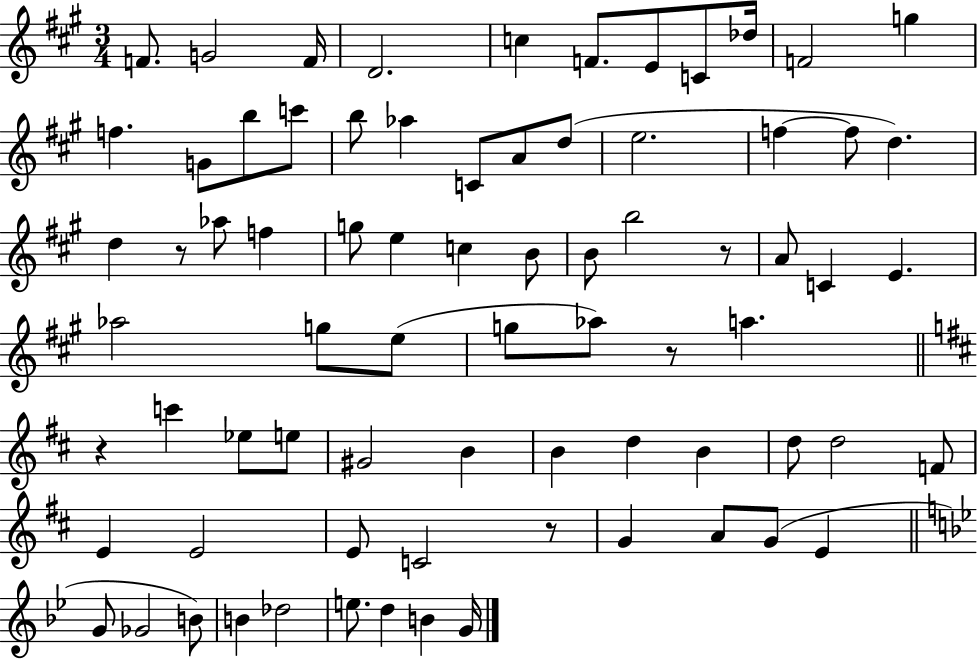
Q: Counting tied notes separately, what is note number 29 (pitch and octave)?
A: E5